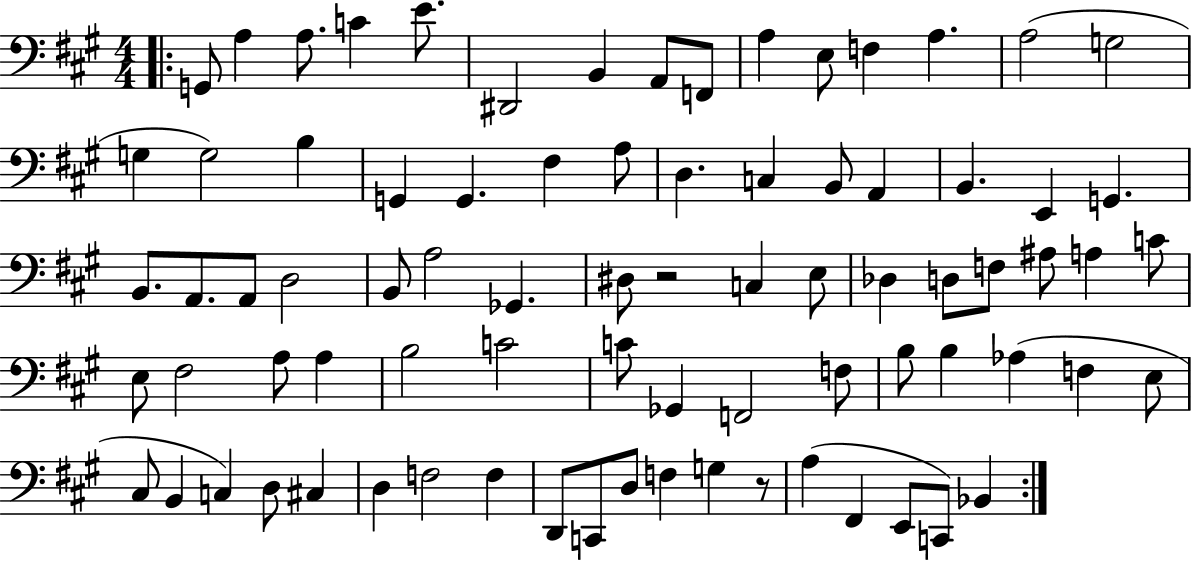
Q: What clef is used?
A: bass